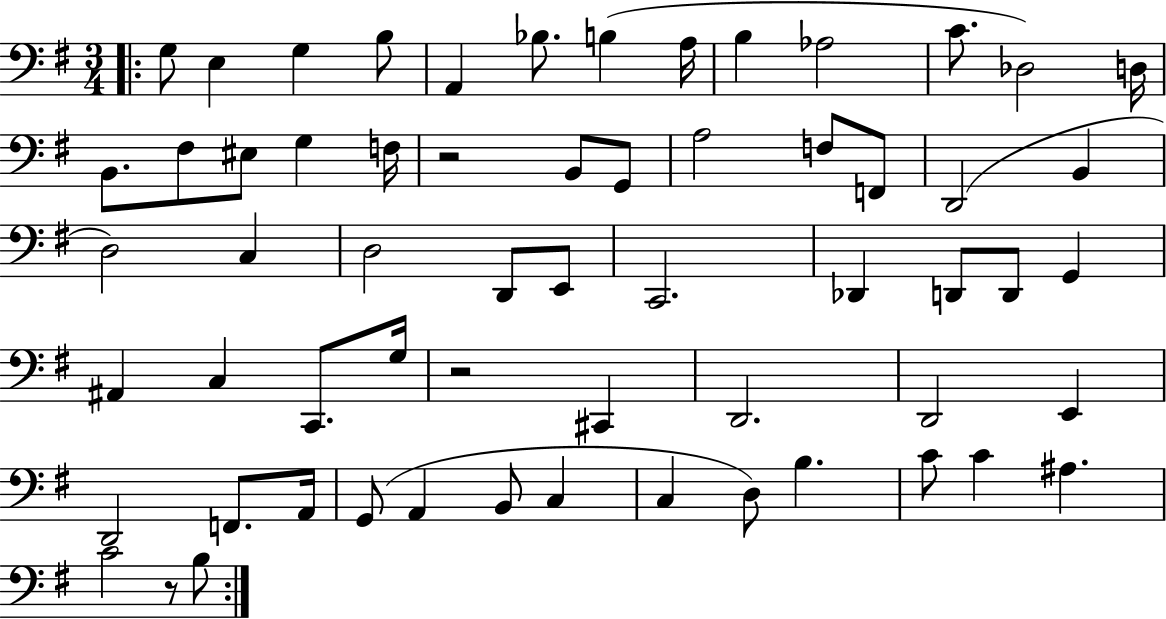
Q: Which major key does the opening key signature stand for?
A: G major